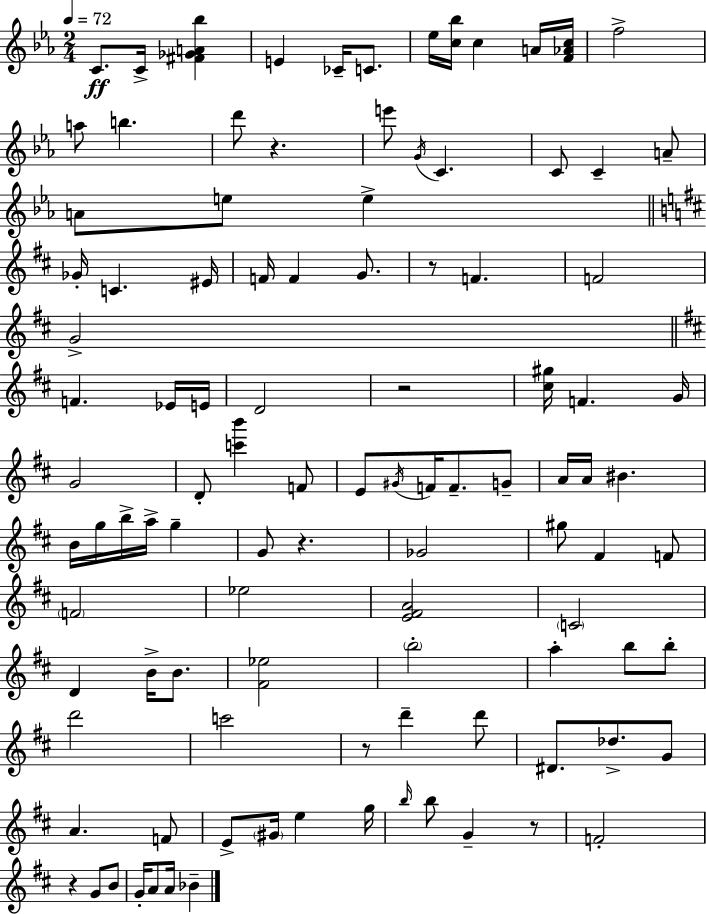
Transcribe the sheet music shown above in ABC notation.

X:1
T:
M:2/4
L:1/8
Q:1/4=72
K:Cm
!ff!C3/2 !accent!C/2 [^F_G=Ab]2 | =E2 !tenuto!_C/2 =C3/2 | e/2 [cb]/2 c2 =A/2 [F_Ac]/2 | !accent!f4 |
=a =b3 | d' z3 | =e' {/G/2} C3 | C !tenuto!C2 !tenuto!=A |
=A =e !accent!=e2 ||
K:D
._G/2 =C3 ^E/2 | =F/2 =F2 G3/2 | z =F3 | =F4 |
!accent!G4 ||
K:D
=F3 _E/2 =E/2 | D4 | z4 | [c^g]/2 =F3 =G/2 |
G4 | .D [=c'b']2 =F | E {/^G/2} =F/2 !tenuto!=F3/2 !tenuto!=G | A/2 A/2 ^B3 |
B/2 g/2 !accent!b/2 !accent!a/2 !tenuto!g2 | G z3 | _G4 | ^g F2 =F |
=F4 | _e4 | [EFA]4 | =C4 |
D2 !accent!B/2 B3/2 | [F_e]4 | .b4 | .a2 b .b |
d'4 | =c'4 | z !tenuto!d'2 d' | ^D3/2 !accent!_d3/2 G |
A3 =F | !accent!E ^G/2 e2 =g/2 | {b/2} b !tenuto!G2 z | .=F4 |
z2 G B | .G/2 A A/2 !tenuto!_B2 |]